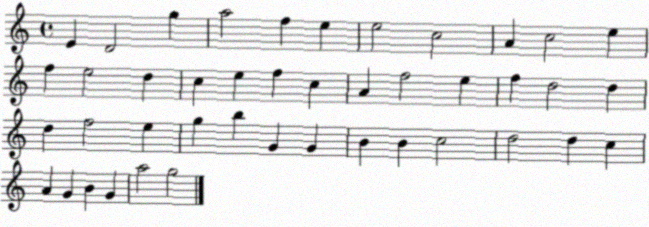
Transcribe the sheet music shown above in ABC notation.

X:1
T:
M:C
L:1/8
K:C
E2 D4 g2 | a4 f2 e2 | e4 c4 | A2 c4 e2 |
f2 e4 d2 | c2 e2 f2 c2 | A2 f4 e2 | f2 d4 d2 |
d2 f4 e2 | g2 b2 G2 G2 | B2 B2 c4 | d4 d2 c2 |
A2 G2 B2 G2 | a4 g4 |]